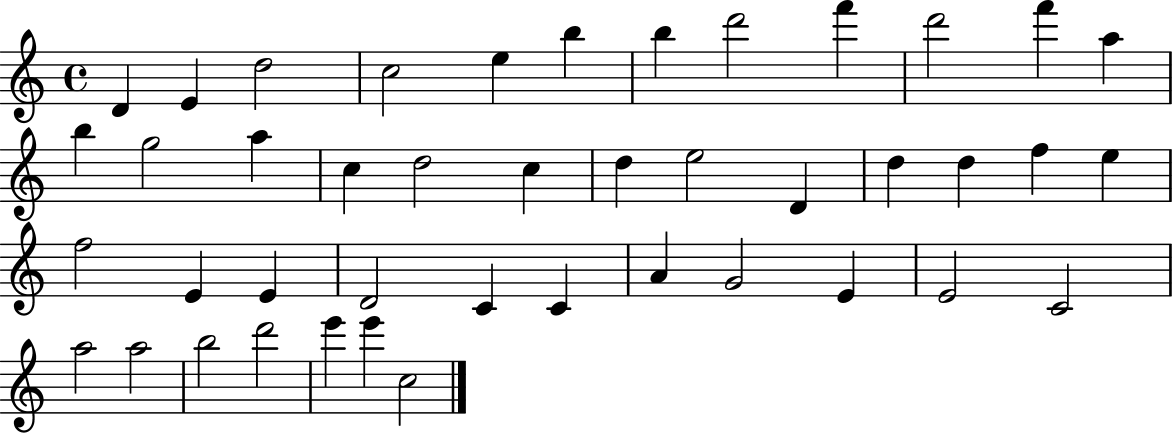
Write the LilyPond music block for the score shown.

{
  \clef treble
  \time 4/4
  \defaultTimeSignature
  \key c \major
  d'4 e'4 d''2 | c''2 e''4 b''4 | b''4 d'''2 f'''4 | d'''2 f'''4 a''4 | \break b''4 g''2 a''4 | c''4 d''2 c''4 | d''4 e''2 d'4 | d''4 d''4 f''4 e''4 | \break f''2 e'4 e'4 | d'2 c'4 c'4 | a'4 g'2 e'4 | e'2 c'2 | \break a''2 a''2 | b''2 d'''2 | e'''4 e'''4 c''2 | \bar "|."
}